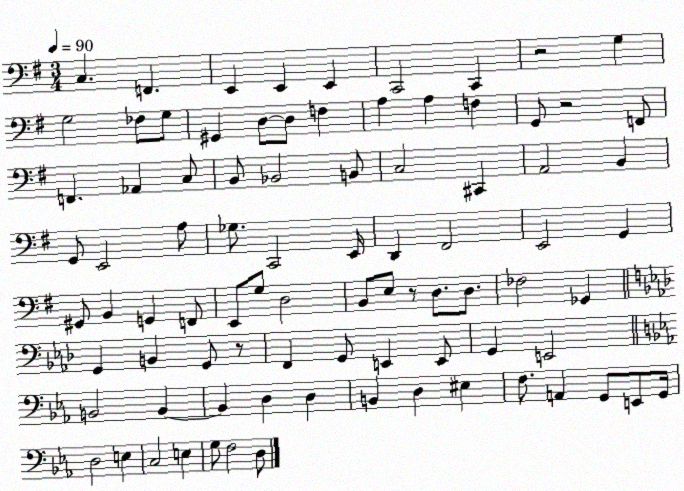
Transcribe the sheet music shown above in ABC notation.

X:1
T:
M:3/4
L:1/8
Q:1/4=90
K:G clef=bass
C,3 =F,,3 | E,,2 E,,2 E,,2 | C,,4 C,,2 | z4 G,2 |
G,4 _F, G, | ^G,,2 D,- D, =F,2 | A,2 A,2 =F,2 | G,, z4 =F,, |
=F,,3 _A,,2 C, | B,, _B,,4 =B,, | C,4 ^C,,2 | A,,4 B,,2 |
G,, E,,4 A, | _G,3/2 C,,4 E,,/2 | D,,2 F,,4 | E,,4 G,,2 |
^G,, B,,2 =G,,2 =F,, | E,, G, D,4 | B,, E, z D,3/2 D,3/2 | _F,4 _G,,2 ||
K:Ab clef=bass
G,,2 =B,,2 G,, z | F,,2 G,, =E,,2 =E,, | G,,2 =E,,4 ||
K:Eb clef=bass
=B,,4 =B,,2- | =B,,2 D,2 D,2 | =B,,2 D,2 ^E,2 | F,3/2 =A,,2 G,, =E,, G,,/2 |
D,4 =E,2 | C,4 =E,2 | G, F,4 D, |]